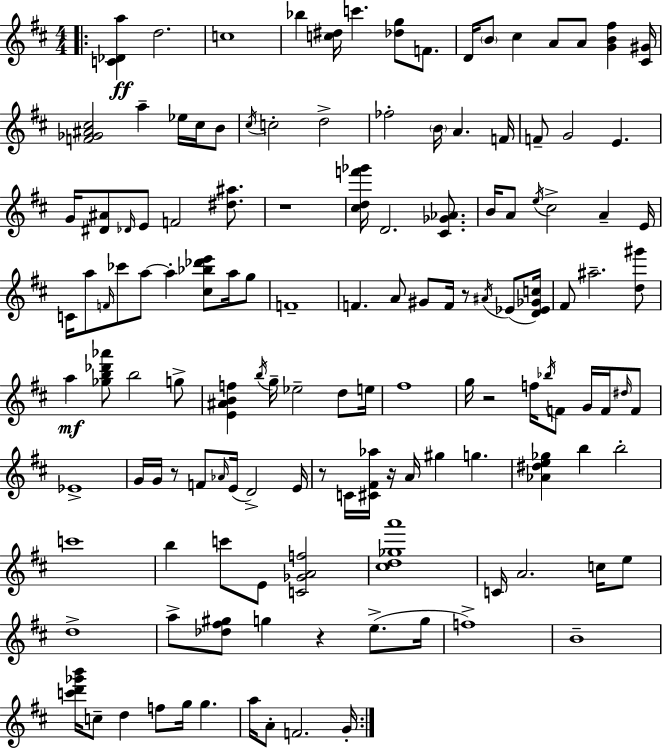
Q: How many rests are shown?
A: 7